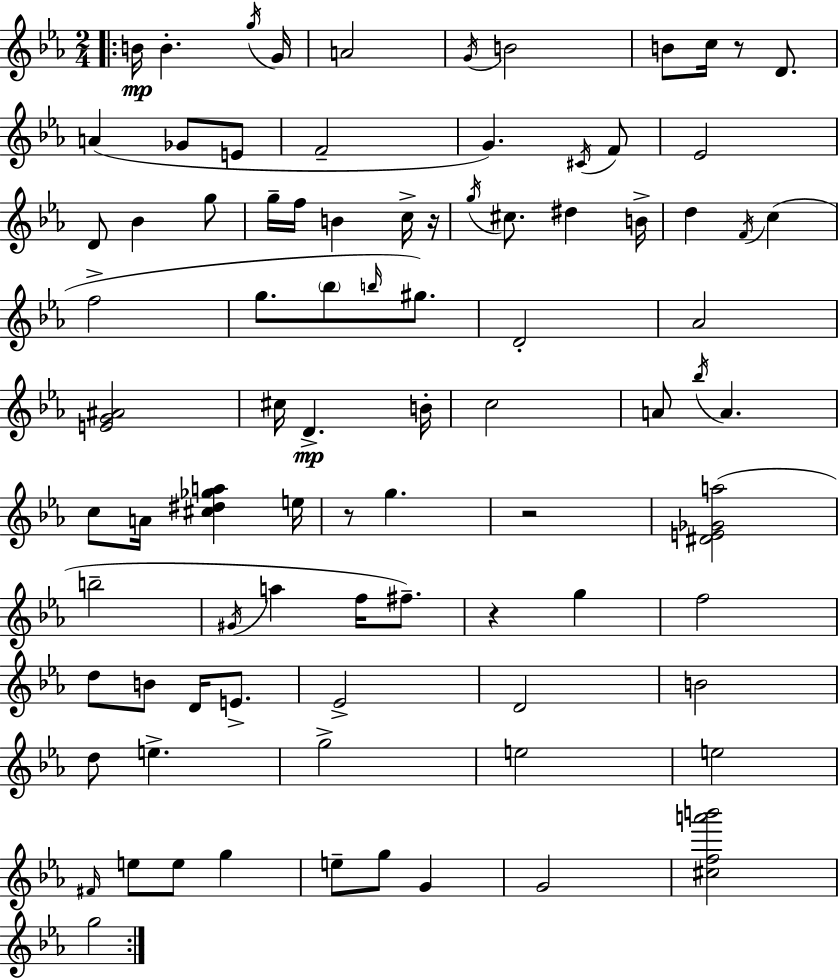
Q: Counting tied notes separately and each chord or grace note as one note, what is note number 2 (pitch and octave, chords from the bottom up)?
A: B4